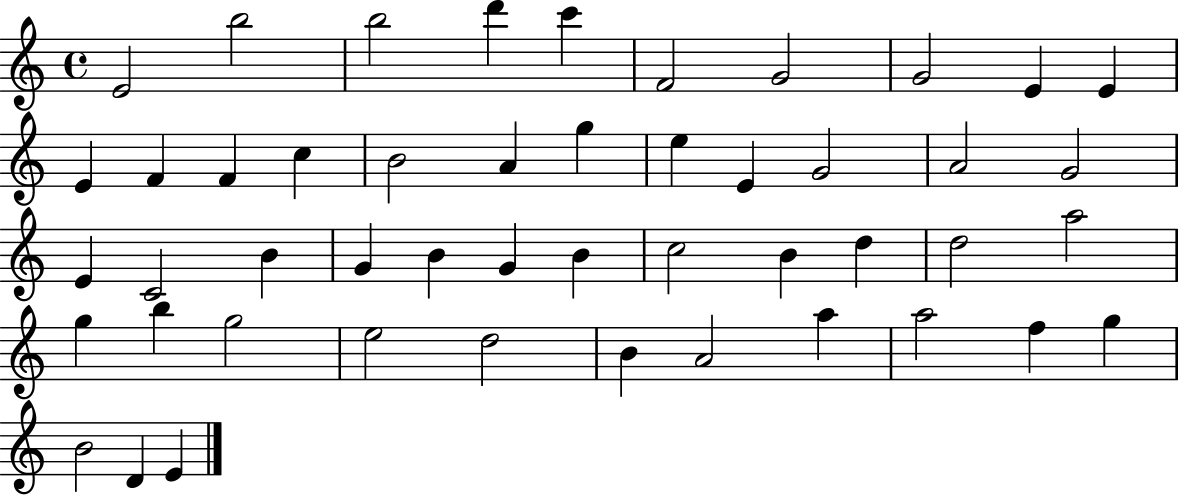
E4/h B5/h B5/h D6/q C6/q F4/h G4/h G4/h E4/q E4/q E4/q F4/q F4/q C5/q B4/h A4/q G5/q E5/q E4/q G4/h A4/h G4/h E4/q C4/h B4/q G4/q B4/q G4/q B4/q C5/h B4/q D5/q D5/h A5/h G5/q B5/q G5/h E5/h D5/h B4/q A4/h A5/q A5/h F5/q G5/q B4/h D4/q E4/q